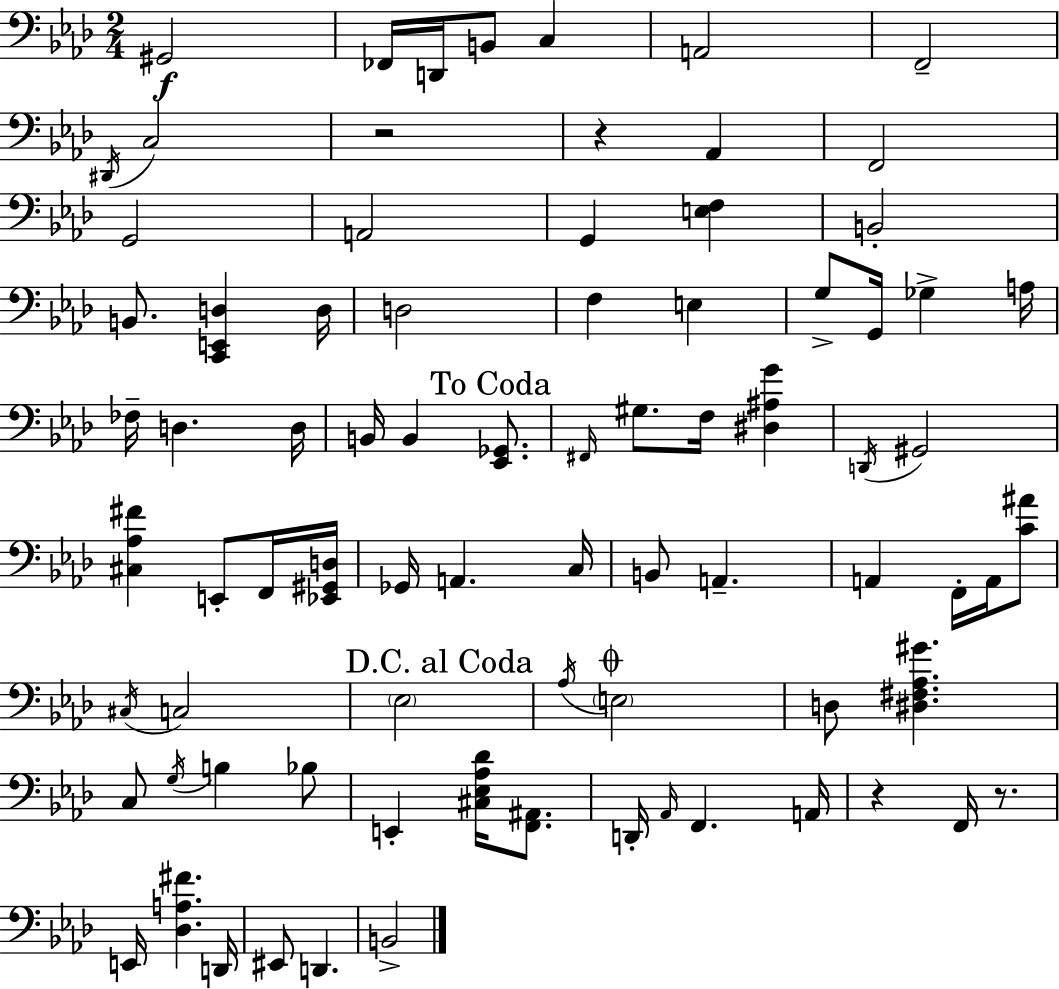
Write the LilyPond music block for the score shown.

{
  \clef bass
  \numericTimeSignature
  \time 2/4
  \key aes \major
  gis,2\f | fes,16 d,16 b,8 c4 | a,2 | f,2-- | \break \acciaccatura { dis,16 } c2 | r2 | r4 aes,4 | f,2 | \break g,2 | a,2 | g,4 <e f>4 | b,2-. | \break b,8. <c, e, d>4 d16 | d2 | f4 e4 | g8-> g,16 ges4-> a16 | \break fes16-- d4. d16 | b,16 b,4 <ees, ges,>8. | \once \override Score.RehearsalMark.break-visibility = #begin-of-line-invisible \once \override Score.RehearsalMark.self-alignment-X = #RIGHT \mark "To Coda" \grace { fis,16 } gis8. f16 <dis ais g'>4 | \acciaccatura { d,16 } gis,2 | \break <cis aes fis'>4 e,8-. f,16 <ees, gis, d>16 | ges,16 a,4. c16 | b,8 a,4.-- | a,4 f,16-. a,16 <c' ais'>8 | \break \acciaccatura { cis16 } c2 | \parenthesize ees2 | \once \override Score.RehearsalMark.break-visibility = #begin-of-line-invisible \once \override Score.RehearsalMark.self-alignment-X = #RIGHT \mark "D.C. al Coda" \acciaccatura { aes16 } <>^\markup { \musicglyph "scripts.coda" } \parenthesize e2 | d8 <dis fis aes gis'>4. | \break c8 \acciaccatura { g16 } b4 bes8 | e,4-. <cis ees aes des'>16 <f, ais,>8. | d,16-. \grace { aes,16 } f,4. a,16 | r4 f,16 r8. | \break e,16 <des a fis'>4. d,16 | eis,8 d,4. | b,2-> | \bar "|."
}